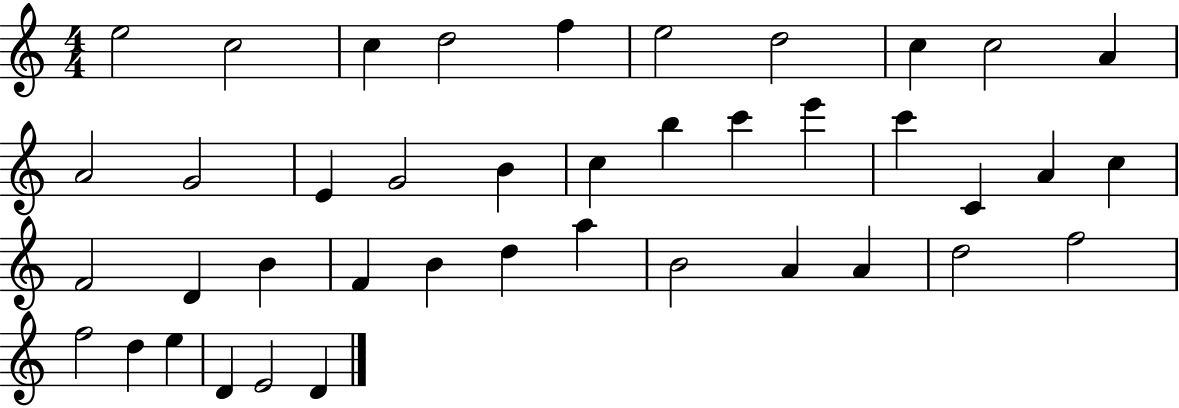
X:1
T:
M:4/4
L:1/8
K:C
e4 c4 | c2 d4 f2 | e4 d4 | c2 c4 A2 |
A4 G4 | E2 G4 B2 | c2 b2 c'2 e'2 | c'2 C2 A2 c2 |
F4 D2 B2 | F2 B2 d2 a2 | B4 A2 A2 | d4 f4 |
f4 d2 e2 | D2 E4 D2 |]